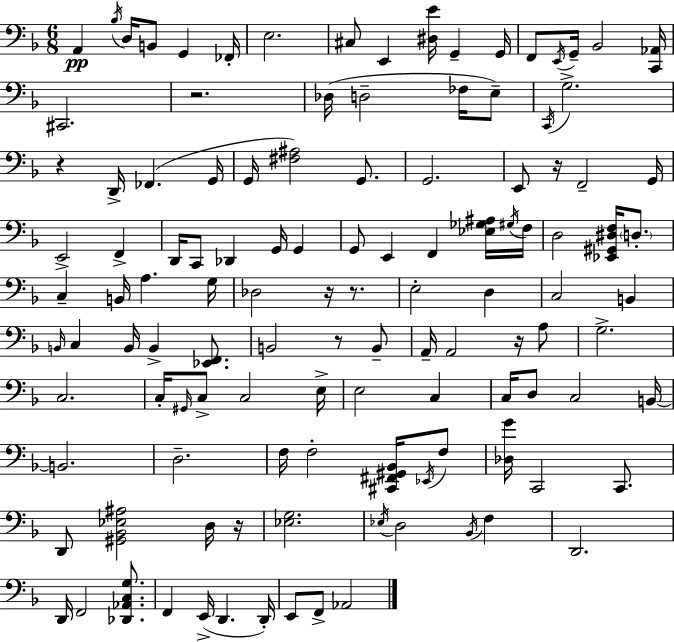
X:1
T:
M:6/8
L:1/8
K:Dm clef=bass
!pp!A,,2 {/B,/2} D,/2 =B,, G,,2 ._F,,/2 | E,6 | ^C, E,,2 [^D,E]/2 !tenuto!G,,2 G,,/2 | F,, {/E,,/2} !tenuto!G,,/2 B,,4 [C,,_A,,]/2 |
^C,,6 | z6 | (_D,/2 !tenuto!=D,4 _F,/2 !tenuto!E,) | {/C,,/2} !accent!G,6 |
z2 !accent!D,,/2 (_F,,3 G,,/2 | G,,/2 [^F,^A,]4) G,,3/2 | G,,6 | E,, z/2 !tenuto!F,,4 G,,/2 |
!accent!E,,4 !accent!F,,2 | D,,/2 C,, _D,,2 G,,/2 G,,2 | G,, E,,2 F,,2 [_E,_G,^A,]/2 {/^G,/2} F,/2 | D,4 [_E,,^G,,^D,F,]/2 .=D,3/2 |
!tenuto!C,2 =B,,/2 A,3 G,/2 | _D,4 z/2 z3/2 | .E,4 D,2 | C,4 =B,,2 |
{=B,,/2} C,2 =B,,/2 !accent!=B,,2 [_E,,F,,]3/2 | =B,,4 z !tenuto!=B,, | !tenuto!A,,/2 A,,4 z/2 A, | !accent!G,6 |
C,6 | .C,/2 {^G,,/2} !accent!C, C,4 !accent!E,/2 | E,4 C,2 | C,/2 D, C,4 =B,,/2- |
=B,,6 | !tenuto!D,6 | F,/2 .F,4 [^C,,^F,,^G,,B,,]/2 {/_E,,/2} =F, | [_D,G]/2 C,,4 C,,3/2 |
D,, [^G,,B,,_E,^A,]4 D,/2 z/2 | [_E,G,]6 | {/_E,/2} D,4 {/B,,/2} F,2 | D,,6 |
D,,/2 F,,4 [_D,,_A,,C,G,]3/2 | F,,2 (!accent!E,,/2 D,,3 .D,,/2) | E,, !accent!F,, _A,,4 |]